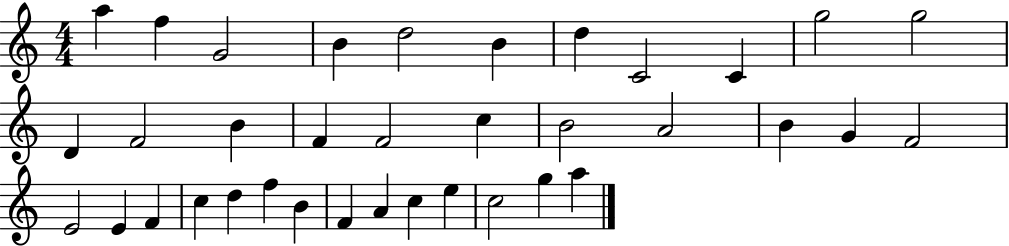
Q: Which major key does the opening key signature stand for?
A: C major